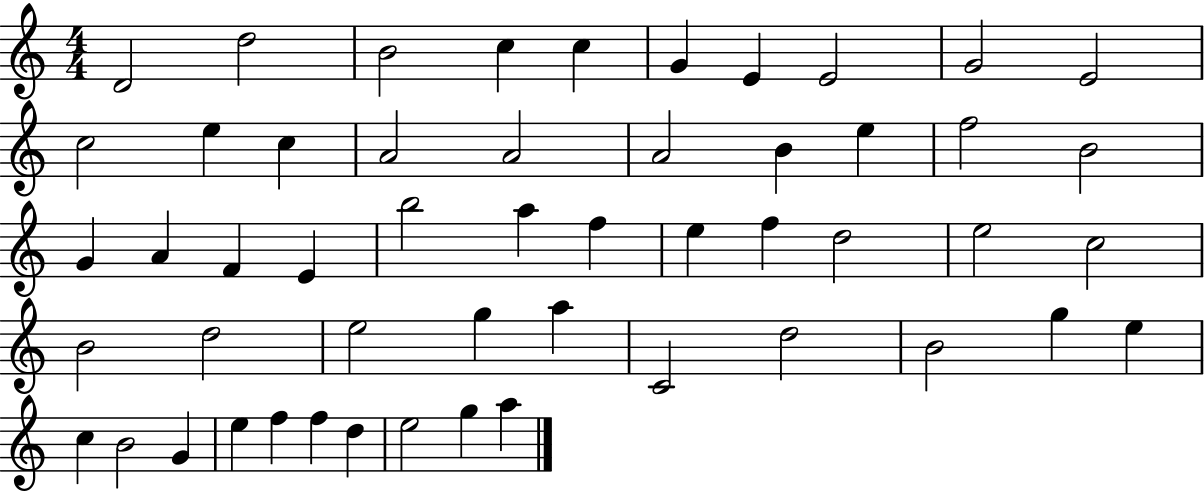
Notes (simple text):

D4/h D5/h B4/h C5/q C5/q G4/q E4/q E4/h G4/h E4/h C5/h E5/q C5/q A4/h A4/h A4/h B4/q E5/q F5/h B4/h G4/q A4/q F4/q E4/q B5/h A5/q F5/q E5/q F5/q D5/h E5/h C5/h B4/h D5/h E5/h G5/q A5/q C4/h D5/h B4/h G5/q E5/q C5/q B4/h G4/q E5/q F5/q F5/q D5/q E5/h G5/q A5/q